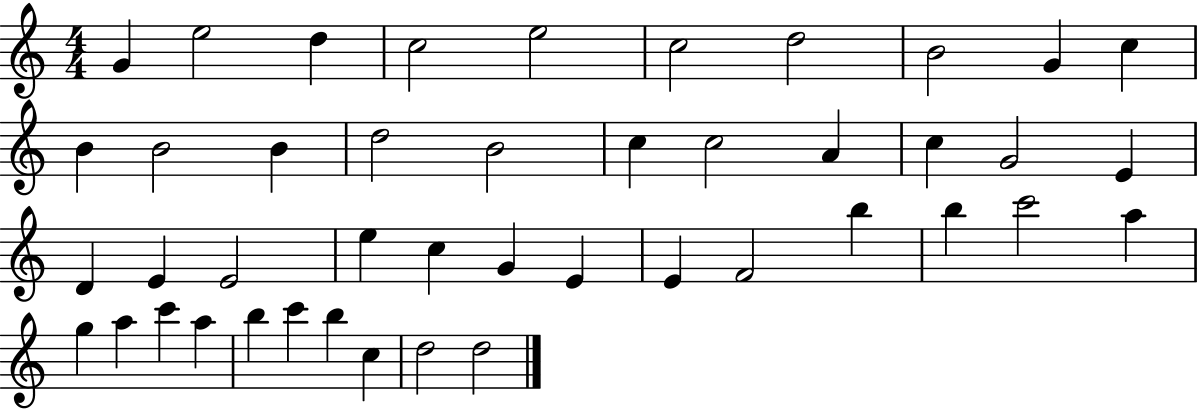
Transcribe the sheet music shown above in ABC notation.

X:1
T:
M:4/4
L:1/8
K:C
G2 e4 d2 | c4 e4 | c4 d4 | B4 G2 c2 |
B2 B4 B2 | d4 B4 | c2 c4 A2 | c2 G4 E2 |
D2 E2 E4 | e2 c2 G2 E2 | E2 F4 b2 | b2 c'4 a2 |
g2 a2 c'2 a2 | b2 c'2 b2 c2 | d4 d4 |]